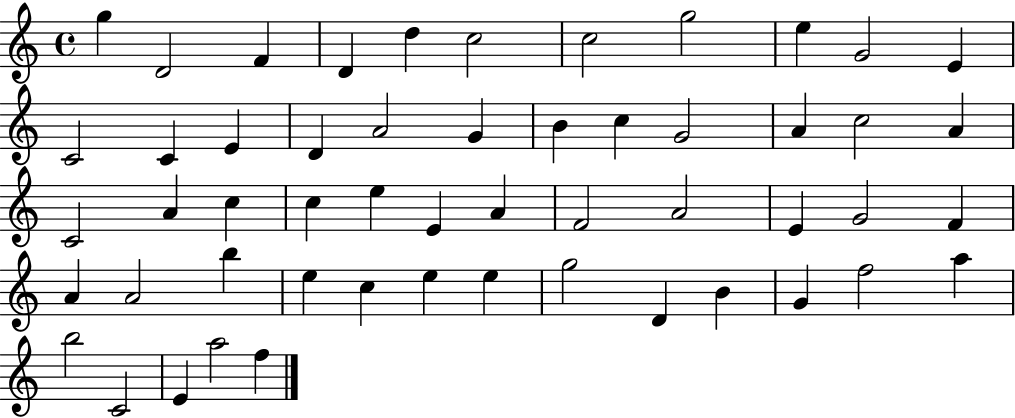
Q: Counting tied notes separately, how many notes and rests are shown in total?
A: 53